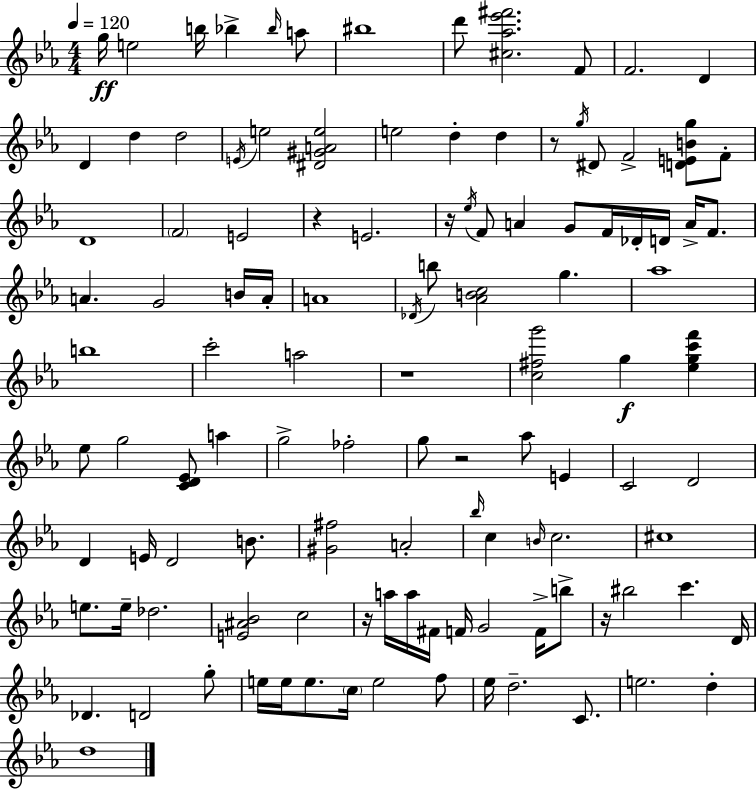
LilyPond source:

{
  \clef treble
  \numericTimeSignature
  \time 4/4
  \key ees \major
  \tempo 4 = 120
  g''16\ff e''2 b''16 bes''4-> \grace { bes''16 } a''8 | bis''1 | d'''8 <cis'' aes'' ees''' fis'''>2. f'8 | f'2. d'4 | \break d'4 d''4 d''2 | \acciaccatura { e'16 } e''2 <dis' gis' a' e''>2 | e''2 d''4-. d''4 | r8 \acciaccatura { g''16 } dis'8 f'2-> <d' e' b' g''>8 f'8-. | \break d'1 | \parenthesize f'2 e'2 | r4 e'2. | r16 \acciaccatura { ees''16 } f'8 a'4 g'8 f'16 des'16-. d'16 a'16-> f'8. | \break a'4. g'2 b'16 a'16-. | a'1 | \acciaccatura { des'16 } b''8 <aes' b' c''>2 g''4. | aes''1 | \break b''1 | c'''2-. a''2 | r1 | <c'' fis'' g'''>2 g''4\f <ees'' g'' c''' f'''>4 | \break ees''8 g''2 <c' d' ees'>8 a''4 | g''2-> fes''2-. | g''8 r2 aes''8 e'4 | c'2 d'2 | \break d'4 e'16 d'2 b'8. | <gis' fis''>2 a'2-. | \grace { bes''16 } c''4 \grace { b'16 } c''2. | cis''1 | \break e''8. e''16-- des''2. | <e' ais' bes'>2 c''2 | r16 a''16 a''16 fis'16 f'16 g'2 f'16-> b''8-> | r16 bis''2 c'''4. d'16 | \break des'4. d'2 g''8-. | e''16 e''16 e''8. \parenthesize c''16 e''2 f''8 | ees''16 d''2.-- c'8. | e''2. d''4-. | \break d''1 | \bar "|."
}